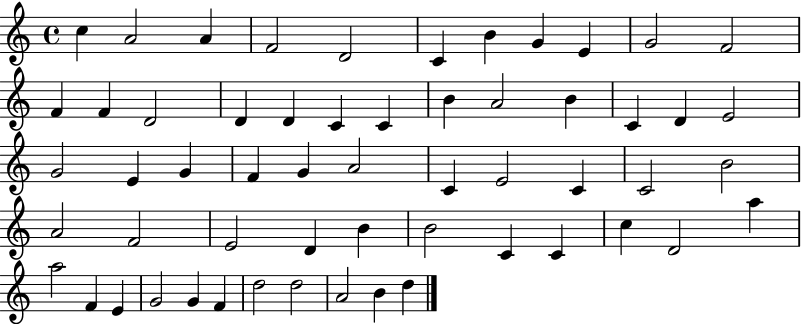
{
  \clef treble
  \time 4/4
  \defaultTimeSignature
  \key c \major
  c''4 a'2 a'4 | f'2 d'2 | c'4 b'4 g'4 e'4 | g'2 f'2 | \break f'4 f'4 d'2 | d'4 d'4 c'4 c'4 | b'4 a'2 b'4 | c'4 d'4 e'2 | \break g'2 e'4 g'4 | f'4 g'4 a'2 | c'4 e'2 c'4 | c'2 b'2 | \break a'2 f'2 | e'2 d'4 b'4 | b'2 c'4 c'4 | c''4 d'2 a''4 | \break a''2 f'4 e'4 | g'2 g'4 f'4 | d''2 d''2 | a'2 b'4 d''4 | \break \bar "|."
}